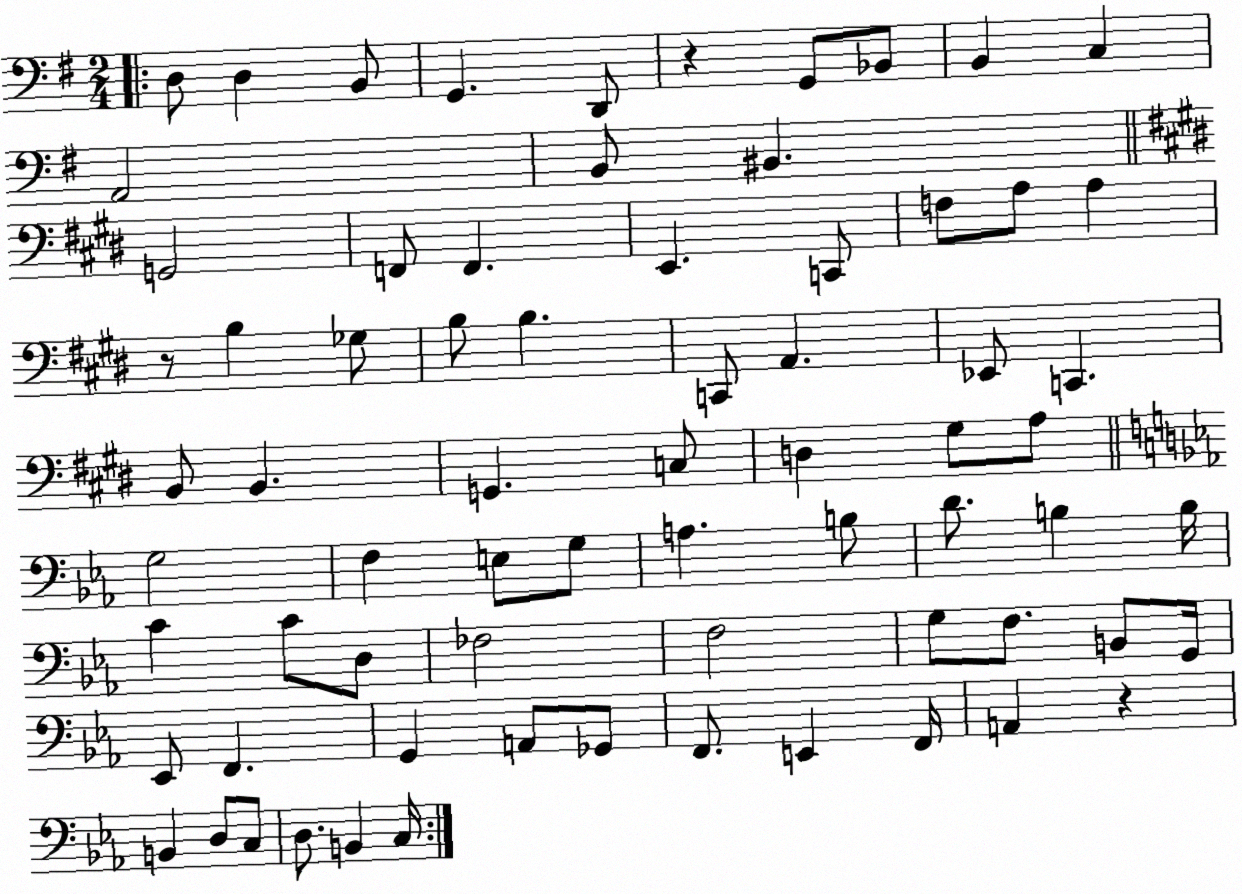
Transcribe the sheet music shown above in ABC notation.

X:1
T:
M:2/4
L:1/8
K:G clef=bass
|: D, D,2 B,, | G,,3 D,, | z2 G,, _B,, | B,,2 C,2 |
A,,4 | B,, ^B,,3 ||
K:E clef=bass
=G,,4 | =F,, =F,,3 | E,,3 =C,, | =F, A, A,2 |
z B,2 _G, | B, B,3 | =C,, A,,3 | _E,, =C,,3 |
B,, B,,3 | =G,,3 =C, | =D,2 G, A, ||
K:Cm clef=bass
G,4 | F,2 =E, G, | =A,3 =B, | D3/2 =B,2 =B,/2 |
C2 C D, | _F,4 | F,4 | G, F,3/2 =B,, G,,/2 |
E,, F,,3 | G,,2 =A,, _G,, | F,,3/2 =E,,2 F,,/2 | =A,,2 z2 |
=B,,2 D, C, | D,3/2 =B,,2 C,/2 :|